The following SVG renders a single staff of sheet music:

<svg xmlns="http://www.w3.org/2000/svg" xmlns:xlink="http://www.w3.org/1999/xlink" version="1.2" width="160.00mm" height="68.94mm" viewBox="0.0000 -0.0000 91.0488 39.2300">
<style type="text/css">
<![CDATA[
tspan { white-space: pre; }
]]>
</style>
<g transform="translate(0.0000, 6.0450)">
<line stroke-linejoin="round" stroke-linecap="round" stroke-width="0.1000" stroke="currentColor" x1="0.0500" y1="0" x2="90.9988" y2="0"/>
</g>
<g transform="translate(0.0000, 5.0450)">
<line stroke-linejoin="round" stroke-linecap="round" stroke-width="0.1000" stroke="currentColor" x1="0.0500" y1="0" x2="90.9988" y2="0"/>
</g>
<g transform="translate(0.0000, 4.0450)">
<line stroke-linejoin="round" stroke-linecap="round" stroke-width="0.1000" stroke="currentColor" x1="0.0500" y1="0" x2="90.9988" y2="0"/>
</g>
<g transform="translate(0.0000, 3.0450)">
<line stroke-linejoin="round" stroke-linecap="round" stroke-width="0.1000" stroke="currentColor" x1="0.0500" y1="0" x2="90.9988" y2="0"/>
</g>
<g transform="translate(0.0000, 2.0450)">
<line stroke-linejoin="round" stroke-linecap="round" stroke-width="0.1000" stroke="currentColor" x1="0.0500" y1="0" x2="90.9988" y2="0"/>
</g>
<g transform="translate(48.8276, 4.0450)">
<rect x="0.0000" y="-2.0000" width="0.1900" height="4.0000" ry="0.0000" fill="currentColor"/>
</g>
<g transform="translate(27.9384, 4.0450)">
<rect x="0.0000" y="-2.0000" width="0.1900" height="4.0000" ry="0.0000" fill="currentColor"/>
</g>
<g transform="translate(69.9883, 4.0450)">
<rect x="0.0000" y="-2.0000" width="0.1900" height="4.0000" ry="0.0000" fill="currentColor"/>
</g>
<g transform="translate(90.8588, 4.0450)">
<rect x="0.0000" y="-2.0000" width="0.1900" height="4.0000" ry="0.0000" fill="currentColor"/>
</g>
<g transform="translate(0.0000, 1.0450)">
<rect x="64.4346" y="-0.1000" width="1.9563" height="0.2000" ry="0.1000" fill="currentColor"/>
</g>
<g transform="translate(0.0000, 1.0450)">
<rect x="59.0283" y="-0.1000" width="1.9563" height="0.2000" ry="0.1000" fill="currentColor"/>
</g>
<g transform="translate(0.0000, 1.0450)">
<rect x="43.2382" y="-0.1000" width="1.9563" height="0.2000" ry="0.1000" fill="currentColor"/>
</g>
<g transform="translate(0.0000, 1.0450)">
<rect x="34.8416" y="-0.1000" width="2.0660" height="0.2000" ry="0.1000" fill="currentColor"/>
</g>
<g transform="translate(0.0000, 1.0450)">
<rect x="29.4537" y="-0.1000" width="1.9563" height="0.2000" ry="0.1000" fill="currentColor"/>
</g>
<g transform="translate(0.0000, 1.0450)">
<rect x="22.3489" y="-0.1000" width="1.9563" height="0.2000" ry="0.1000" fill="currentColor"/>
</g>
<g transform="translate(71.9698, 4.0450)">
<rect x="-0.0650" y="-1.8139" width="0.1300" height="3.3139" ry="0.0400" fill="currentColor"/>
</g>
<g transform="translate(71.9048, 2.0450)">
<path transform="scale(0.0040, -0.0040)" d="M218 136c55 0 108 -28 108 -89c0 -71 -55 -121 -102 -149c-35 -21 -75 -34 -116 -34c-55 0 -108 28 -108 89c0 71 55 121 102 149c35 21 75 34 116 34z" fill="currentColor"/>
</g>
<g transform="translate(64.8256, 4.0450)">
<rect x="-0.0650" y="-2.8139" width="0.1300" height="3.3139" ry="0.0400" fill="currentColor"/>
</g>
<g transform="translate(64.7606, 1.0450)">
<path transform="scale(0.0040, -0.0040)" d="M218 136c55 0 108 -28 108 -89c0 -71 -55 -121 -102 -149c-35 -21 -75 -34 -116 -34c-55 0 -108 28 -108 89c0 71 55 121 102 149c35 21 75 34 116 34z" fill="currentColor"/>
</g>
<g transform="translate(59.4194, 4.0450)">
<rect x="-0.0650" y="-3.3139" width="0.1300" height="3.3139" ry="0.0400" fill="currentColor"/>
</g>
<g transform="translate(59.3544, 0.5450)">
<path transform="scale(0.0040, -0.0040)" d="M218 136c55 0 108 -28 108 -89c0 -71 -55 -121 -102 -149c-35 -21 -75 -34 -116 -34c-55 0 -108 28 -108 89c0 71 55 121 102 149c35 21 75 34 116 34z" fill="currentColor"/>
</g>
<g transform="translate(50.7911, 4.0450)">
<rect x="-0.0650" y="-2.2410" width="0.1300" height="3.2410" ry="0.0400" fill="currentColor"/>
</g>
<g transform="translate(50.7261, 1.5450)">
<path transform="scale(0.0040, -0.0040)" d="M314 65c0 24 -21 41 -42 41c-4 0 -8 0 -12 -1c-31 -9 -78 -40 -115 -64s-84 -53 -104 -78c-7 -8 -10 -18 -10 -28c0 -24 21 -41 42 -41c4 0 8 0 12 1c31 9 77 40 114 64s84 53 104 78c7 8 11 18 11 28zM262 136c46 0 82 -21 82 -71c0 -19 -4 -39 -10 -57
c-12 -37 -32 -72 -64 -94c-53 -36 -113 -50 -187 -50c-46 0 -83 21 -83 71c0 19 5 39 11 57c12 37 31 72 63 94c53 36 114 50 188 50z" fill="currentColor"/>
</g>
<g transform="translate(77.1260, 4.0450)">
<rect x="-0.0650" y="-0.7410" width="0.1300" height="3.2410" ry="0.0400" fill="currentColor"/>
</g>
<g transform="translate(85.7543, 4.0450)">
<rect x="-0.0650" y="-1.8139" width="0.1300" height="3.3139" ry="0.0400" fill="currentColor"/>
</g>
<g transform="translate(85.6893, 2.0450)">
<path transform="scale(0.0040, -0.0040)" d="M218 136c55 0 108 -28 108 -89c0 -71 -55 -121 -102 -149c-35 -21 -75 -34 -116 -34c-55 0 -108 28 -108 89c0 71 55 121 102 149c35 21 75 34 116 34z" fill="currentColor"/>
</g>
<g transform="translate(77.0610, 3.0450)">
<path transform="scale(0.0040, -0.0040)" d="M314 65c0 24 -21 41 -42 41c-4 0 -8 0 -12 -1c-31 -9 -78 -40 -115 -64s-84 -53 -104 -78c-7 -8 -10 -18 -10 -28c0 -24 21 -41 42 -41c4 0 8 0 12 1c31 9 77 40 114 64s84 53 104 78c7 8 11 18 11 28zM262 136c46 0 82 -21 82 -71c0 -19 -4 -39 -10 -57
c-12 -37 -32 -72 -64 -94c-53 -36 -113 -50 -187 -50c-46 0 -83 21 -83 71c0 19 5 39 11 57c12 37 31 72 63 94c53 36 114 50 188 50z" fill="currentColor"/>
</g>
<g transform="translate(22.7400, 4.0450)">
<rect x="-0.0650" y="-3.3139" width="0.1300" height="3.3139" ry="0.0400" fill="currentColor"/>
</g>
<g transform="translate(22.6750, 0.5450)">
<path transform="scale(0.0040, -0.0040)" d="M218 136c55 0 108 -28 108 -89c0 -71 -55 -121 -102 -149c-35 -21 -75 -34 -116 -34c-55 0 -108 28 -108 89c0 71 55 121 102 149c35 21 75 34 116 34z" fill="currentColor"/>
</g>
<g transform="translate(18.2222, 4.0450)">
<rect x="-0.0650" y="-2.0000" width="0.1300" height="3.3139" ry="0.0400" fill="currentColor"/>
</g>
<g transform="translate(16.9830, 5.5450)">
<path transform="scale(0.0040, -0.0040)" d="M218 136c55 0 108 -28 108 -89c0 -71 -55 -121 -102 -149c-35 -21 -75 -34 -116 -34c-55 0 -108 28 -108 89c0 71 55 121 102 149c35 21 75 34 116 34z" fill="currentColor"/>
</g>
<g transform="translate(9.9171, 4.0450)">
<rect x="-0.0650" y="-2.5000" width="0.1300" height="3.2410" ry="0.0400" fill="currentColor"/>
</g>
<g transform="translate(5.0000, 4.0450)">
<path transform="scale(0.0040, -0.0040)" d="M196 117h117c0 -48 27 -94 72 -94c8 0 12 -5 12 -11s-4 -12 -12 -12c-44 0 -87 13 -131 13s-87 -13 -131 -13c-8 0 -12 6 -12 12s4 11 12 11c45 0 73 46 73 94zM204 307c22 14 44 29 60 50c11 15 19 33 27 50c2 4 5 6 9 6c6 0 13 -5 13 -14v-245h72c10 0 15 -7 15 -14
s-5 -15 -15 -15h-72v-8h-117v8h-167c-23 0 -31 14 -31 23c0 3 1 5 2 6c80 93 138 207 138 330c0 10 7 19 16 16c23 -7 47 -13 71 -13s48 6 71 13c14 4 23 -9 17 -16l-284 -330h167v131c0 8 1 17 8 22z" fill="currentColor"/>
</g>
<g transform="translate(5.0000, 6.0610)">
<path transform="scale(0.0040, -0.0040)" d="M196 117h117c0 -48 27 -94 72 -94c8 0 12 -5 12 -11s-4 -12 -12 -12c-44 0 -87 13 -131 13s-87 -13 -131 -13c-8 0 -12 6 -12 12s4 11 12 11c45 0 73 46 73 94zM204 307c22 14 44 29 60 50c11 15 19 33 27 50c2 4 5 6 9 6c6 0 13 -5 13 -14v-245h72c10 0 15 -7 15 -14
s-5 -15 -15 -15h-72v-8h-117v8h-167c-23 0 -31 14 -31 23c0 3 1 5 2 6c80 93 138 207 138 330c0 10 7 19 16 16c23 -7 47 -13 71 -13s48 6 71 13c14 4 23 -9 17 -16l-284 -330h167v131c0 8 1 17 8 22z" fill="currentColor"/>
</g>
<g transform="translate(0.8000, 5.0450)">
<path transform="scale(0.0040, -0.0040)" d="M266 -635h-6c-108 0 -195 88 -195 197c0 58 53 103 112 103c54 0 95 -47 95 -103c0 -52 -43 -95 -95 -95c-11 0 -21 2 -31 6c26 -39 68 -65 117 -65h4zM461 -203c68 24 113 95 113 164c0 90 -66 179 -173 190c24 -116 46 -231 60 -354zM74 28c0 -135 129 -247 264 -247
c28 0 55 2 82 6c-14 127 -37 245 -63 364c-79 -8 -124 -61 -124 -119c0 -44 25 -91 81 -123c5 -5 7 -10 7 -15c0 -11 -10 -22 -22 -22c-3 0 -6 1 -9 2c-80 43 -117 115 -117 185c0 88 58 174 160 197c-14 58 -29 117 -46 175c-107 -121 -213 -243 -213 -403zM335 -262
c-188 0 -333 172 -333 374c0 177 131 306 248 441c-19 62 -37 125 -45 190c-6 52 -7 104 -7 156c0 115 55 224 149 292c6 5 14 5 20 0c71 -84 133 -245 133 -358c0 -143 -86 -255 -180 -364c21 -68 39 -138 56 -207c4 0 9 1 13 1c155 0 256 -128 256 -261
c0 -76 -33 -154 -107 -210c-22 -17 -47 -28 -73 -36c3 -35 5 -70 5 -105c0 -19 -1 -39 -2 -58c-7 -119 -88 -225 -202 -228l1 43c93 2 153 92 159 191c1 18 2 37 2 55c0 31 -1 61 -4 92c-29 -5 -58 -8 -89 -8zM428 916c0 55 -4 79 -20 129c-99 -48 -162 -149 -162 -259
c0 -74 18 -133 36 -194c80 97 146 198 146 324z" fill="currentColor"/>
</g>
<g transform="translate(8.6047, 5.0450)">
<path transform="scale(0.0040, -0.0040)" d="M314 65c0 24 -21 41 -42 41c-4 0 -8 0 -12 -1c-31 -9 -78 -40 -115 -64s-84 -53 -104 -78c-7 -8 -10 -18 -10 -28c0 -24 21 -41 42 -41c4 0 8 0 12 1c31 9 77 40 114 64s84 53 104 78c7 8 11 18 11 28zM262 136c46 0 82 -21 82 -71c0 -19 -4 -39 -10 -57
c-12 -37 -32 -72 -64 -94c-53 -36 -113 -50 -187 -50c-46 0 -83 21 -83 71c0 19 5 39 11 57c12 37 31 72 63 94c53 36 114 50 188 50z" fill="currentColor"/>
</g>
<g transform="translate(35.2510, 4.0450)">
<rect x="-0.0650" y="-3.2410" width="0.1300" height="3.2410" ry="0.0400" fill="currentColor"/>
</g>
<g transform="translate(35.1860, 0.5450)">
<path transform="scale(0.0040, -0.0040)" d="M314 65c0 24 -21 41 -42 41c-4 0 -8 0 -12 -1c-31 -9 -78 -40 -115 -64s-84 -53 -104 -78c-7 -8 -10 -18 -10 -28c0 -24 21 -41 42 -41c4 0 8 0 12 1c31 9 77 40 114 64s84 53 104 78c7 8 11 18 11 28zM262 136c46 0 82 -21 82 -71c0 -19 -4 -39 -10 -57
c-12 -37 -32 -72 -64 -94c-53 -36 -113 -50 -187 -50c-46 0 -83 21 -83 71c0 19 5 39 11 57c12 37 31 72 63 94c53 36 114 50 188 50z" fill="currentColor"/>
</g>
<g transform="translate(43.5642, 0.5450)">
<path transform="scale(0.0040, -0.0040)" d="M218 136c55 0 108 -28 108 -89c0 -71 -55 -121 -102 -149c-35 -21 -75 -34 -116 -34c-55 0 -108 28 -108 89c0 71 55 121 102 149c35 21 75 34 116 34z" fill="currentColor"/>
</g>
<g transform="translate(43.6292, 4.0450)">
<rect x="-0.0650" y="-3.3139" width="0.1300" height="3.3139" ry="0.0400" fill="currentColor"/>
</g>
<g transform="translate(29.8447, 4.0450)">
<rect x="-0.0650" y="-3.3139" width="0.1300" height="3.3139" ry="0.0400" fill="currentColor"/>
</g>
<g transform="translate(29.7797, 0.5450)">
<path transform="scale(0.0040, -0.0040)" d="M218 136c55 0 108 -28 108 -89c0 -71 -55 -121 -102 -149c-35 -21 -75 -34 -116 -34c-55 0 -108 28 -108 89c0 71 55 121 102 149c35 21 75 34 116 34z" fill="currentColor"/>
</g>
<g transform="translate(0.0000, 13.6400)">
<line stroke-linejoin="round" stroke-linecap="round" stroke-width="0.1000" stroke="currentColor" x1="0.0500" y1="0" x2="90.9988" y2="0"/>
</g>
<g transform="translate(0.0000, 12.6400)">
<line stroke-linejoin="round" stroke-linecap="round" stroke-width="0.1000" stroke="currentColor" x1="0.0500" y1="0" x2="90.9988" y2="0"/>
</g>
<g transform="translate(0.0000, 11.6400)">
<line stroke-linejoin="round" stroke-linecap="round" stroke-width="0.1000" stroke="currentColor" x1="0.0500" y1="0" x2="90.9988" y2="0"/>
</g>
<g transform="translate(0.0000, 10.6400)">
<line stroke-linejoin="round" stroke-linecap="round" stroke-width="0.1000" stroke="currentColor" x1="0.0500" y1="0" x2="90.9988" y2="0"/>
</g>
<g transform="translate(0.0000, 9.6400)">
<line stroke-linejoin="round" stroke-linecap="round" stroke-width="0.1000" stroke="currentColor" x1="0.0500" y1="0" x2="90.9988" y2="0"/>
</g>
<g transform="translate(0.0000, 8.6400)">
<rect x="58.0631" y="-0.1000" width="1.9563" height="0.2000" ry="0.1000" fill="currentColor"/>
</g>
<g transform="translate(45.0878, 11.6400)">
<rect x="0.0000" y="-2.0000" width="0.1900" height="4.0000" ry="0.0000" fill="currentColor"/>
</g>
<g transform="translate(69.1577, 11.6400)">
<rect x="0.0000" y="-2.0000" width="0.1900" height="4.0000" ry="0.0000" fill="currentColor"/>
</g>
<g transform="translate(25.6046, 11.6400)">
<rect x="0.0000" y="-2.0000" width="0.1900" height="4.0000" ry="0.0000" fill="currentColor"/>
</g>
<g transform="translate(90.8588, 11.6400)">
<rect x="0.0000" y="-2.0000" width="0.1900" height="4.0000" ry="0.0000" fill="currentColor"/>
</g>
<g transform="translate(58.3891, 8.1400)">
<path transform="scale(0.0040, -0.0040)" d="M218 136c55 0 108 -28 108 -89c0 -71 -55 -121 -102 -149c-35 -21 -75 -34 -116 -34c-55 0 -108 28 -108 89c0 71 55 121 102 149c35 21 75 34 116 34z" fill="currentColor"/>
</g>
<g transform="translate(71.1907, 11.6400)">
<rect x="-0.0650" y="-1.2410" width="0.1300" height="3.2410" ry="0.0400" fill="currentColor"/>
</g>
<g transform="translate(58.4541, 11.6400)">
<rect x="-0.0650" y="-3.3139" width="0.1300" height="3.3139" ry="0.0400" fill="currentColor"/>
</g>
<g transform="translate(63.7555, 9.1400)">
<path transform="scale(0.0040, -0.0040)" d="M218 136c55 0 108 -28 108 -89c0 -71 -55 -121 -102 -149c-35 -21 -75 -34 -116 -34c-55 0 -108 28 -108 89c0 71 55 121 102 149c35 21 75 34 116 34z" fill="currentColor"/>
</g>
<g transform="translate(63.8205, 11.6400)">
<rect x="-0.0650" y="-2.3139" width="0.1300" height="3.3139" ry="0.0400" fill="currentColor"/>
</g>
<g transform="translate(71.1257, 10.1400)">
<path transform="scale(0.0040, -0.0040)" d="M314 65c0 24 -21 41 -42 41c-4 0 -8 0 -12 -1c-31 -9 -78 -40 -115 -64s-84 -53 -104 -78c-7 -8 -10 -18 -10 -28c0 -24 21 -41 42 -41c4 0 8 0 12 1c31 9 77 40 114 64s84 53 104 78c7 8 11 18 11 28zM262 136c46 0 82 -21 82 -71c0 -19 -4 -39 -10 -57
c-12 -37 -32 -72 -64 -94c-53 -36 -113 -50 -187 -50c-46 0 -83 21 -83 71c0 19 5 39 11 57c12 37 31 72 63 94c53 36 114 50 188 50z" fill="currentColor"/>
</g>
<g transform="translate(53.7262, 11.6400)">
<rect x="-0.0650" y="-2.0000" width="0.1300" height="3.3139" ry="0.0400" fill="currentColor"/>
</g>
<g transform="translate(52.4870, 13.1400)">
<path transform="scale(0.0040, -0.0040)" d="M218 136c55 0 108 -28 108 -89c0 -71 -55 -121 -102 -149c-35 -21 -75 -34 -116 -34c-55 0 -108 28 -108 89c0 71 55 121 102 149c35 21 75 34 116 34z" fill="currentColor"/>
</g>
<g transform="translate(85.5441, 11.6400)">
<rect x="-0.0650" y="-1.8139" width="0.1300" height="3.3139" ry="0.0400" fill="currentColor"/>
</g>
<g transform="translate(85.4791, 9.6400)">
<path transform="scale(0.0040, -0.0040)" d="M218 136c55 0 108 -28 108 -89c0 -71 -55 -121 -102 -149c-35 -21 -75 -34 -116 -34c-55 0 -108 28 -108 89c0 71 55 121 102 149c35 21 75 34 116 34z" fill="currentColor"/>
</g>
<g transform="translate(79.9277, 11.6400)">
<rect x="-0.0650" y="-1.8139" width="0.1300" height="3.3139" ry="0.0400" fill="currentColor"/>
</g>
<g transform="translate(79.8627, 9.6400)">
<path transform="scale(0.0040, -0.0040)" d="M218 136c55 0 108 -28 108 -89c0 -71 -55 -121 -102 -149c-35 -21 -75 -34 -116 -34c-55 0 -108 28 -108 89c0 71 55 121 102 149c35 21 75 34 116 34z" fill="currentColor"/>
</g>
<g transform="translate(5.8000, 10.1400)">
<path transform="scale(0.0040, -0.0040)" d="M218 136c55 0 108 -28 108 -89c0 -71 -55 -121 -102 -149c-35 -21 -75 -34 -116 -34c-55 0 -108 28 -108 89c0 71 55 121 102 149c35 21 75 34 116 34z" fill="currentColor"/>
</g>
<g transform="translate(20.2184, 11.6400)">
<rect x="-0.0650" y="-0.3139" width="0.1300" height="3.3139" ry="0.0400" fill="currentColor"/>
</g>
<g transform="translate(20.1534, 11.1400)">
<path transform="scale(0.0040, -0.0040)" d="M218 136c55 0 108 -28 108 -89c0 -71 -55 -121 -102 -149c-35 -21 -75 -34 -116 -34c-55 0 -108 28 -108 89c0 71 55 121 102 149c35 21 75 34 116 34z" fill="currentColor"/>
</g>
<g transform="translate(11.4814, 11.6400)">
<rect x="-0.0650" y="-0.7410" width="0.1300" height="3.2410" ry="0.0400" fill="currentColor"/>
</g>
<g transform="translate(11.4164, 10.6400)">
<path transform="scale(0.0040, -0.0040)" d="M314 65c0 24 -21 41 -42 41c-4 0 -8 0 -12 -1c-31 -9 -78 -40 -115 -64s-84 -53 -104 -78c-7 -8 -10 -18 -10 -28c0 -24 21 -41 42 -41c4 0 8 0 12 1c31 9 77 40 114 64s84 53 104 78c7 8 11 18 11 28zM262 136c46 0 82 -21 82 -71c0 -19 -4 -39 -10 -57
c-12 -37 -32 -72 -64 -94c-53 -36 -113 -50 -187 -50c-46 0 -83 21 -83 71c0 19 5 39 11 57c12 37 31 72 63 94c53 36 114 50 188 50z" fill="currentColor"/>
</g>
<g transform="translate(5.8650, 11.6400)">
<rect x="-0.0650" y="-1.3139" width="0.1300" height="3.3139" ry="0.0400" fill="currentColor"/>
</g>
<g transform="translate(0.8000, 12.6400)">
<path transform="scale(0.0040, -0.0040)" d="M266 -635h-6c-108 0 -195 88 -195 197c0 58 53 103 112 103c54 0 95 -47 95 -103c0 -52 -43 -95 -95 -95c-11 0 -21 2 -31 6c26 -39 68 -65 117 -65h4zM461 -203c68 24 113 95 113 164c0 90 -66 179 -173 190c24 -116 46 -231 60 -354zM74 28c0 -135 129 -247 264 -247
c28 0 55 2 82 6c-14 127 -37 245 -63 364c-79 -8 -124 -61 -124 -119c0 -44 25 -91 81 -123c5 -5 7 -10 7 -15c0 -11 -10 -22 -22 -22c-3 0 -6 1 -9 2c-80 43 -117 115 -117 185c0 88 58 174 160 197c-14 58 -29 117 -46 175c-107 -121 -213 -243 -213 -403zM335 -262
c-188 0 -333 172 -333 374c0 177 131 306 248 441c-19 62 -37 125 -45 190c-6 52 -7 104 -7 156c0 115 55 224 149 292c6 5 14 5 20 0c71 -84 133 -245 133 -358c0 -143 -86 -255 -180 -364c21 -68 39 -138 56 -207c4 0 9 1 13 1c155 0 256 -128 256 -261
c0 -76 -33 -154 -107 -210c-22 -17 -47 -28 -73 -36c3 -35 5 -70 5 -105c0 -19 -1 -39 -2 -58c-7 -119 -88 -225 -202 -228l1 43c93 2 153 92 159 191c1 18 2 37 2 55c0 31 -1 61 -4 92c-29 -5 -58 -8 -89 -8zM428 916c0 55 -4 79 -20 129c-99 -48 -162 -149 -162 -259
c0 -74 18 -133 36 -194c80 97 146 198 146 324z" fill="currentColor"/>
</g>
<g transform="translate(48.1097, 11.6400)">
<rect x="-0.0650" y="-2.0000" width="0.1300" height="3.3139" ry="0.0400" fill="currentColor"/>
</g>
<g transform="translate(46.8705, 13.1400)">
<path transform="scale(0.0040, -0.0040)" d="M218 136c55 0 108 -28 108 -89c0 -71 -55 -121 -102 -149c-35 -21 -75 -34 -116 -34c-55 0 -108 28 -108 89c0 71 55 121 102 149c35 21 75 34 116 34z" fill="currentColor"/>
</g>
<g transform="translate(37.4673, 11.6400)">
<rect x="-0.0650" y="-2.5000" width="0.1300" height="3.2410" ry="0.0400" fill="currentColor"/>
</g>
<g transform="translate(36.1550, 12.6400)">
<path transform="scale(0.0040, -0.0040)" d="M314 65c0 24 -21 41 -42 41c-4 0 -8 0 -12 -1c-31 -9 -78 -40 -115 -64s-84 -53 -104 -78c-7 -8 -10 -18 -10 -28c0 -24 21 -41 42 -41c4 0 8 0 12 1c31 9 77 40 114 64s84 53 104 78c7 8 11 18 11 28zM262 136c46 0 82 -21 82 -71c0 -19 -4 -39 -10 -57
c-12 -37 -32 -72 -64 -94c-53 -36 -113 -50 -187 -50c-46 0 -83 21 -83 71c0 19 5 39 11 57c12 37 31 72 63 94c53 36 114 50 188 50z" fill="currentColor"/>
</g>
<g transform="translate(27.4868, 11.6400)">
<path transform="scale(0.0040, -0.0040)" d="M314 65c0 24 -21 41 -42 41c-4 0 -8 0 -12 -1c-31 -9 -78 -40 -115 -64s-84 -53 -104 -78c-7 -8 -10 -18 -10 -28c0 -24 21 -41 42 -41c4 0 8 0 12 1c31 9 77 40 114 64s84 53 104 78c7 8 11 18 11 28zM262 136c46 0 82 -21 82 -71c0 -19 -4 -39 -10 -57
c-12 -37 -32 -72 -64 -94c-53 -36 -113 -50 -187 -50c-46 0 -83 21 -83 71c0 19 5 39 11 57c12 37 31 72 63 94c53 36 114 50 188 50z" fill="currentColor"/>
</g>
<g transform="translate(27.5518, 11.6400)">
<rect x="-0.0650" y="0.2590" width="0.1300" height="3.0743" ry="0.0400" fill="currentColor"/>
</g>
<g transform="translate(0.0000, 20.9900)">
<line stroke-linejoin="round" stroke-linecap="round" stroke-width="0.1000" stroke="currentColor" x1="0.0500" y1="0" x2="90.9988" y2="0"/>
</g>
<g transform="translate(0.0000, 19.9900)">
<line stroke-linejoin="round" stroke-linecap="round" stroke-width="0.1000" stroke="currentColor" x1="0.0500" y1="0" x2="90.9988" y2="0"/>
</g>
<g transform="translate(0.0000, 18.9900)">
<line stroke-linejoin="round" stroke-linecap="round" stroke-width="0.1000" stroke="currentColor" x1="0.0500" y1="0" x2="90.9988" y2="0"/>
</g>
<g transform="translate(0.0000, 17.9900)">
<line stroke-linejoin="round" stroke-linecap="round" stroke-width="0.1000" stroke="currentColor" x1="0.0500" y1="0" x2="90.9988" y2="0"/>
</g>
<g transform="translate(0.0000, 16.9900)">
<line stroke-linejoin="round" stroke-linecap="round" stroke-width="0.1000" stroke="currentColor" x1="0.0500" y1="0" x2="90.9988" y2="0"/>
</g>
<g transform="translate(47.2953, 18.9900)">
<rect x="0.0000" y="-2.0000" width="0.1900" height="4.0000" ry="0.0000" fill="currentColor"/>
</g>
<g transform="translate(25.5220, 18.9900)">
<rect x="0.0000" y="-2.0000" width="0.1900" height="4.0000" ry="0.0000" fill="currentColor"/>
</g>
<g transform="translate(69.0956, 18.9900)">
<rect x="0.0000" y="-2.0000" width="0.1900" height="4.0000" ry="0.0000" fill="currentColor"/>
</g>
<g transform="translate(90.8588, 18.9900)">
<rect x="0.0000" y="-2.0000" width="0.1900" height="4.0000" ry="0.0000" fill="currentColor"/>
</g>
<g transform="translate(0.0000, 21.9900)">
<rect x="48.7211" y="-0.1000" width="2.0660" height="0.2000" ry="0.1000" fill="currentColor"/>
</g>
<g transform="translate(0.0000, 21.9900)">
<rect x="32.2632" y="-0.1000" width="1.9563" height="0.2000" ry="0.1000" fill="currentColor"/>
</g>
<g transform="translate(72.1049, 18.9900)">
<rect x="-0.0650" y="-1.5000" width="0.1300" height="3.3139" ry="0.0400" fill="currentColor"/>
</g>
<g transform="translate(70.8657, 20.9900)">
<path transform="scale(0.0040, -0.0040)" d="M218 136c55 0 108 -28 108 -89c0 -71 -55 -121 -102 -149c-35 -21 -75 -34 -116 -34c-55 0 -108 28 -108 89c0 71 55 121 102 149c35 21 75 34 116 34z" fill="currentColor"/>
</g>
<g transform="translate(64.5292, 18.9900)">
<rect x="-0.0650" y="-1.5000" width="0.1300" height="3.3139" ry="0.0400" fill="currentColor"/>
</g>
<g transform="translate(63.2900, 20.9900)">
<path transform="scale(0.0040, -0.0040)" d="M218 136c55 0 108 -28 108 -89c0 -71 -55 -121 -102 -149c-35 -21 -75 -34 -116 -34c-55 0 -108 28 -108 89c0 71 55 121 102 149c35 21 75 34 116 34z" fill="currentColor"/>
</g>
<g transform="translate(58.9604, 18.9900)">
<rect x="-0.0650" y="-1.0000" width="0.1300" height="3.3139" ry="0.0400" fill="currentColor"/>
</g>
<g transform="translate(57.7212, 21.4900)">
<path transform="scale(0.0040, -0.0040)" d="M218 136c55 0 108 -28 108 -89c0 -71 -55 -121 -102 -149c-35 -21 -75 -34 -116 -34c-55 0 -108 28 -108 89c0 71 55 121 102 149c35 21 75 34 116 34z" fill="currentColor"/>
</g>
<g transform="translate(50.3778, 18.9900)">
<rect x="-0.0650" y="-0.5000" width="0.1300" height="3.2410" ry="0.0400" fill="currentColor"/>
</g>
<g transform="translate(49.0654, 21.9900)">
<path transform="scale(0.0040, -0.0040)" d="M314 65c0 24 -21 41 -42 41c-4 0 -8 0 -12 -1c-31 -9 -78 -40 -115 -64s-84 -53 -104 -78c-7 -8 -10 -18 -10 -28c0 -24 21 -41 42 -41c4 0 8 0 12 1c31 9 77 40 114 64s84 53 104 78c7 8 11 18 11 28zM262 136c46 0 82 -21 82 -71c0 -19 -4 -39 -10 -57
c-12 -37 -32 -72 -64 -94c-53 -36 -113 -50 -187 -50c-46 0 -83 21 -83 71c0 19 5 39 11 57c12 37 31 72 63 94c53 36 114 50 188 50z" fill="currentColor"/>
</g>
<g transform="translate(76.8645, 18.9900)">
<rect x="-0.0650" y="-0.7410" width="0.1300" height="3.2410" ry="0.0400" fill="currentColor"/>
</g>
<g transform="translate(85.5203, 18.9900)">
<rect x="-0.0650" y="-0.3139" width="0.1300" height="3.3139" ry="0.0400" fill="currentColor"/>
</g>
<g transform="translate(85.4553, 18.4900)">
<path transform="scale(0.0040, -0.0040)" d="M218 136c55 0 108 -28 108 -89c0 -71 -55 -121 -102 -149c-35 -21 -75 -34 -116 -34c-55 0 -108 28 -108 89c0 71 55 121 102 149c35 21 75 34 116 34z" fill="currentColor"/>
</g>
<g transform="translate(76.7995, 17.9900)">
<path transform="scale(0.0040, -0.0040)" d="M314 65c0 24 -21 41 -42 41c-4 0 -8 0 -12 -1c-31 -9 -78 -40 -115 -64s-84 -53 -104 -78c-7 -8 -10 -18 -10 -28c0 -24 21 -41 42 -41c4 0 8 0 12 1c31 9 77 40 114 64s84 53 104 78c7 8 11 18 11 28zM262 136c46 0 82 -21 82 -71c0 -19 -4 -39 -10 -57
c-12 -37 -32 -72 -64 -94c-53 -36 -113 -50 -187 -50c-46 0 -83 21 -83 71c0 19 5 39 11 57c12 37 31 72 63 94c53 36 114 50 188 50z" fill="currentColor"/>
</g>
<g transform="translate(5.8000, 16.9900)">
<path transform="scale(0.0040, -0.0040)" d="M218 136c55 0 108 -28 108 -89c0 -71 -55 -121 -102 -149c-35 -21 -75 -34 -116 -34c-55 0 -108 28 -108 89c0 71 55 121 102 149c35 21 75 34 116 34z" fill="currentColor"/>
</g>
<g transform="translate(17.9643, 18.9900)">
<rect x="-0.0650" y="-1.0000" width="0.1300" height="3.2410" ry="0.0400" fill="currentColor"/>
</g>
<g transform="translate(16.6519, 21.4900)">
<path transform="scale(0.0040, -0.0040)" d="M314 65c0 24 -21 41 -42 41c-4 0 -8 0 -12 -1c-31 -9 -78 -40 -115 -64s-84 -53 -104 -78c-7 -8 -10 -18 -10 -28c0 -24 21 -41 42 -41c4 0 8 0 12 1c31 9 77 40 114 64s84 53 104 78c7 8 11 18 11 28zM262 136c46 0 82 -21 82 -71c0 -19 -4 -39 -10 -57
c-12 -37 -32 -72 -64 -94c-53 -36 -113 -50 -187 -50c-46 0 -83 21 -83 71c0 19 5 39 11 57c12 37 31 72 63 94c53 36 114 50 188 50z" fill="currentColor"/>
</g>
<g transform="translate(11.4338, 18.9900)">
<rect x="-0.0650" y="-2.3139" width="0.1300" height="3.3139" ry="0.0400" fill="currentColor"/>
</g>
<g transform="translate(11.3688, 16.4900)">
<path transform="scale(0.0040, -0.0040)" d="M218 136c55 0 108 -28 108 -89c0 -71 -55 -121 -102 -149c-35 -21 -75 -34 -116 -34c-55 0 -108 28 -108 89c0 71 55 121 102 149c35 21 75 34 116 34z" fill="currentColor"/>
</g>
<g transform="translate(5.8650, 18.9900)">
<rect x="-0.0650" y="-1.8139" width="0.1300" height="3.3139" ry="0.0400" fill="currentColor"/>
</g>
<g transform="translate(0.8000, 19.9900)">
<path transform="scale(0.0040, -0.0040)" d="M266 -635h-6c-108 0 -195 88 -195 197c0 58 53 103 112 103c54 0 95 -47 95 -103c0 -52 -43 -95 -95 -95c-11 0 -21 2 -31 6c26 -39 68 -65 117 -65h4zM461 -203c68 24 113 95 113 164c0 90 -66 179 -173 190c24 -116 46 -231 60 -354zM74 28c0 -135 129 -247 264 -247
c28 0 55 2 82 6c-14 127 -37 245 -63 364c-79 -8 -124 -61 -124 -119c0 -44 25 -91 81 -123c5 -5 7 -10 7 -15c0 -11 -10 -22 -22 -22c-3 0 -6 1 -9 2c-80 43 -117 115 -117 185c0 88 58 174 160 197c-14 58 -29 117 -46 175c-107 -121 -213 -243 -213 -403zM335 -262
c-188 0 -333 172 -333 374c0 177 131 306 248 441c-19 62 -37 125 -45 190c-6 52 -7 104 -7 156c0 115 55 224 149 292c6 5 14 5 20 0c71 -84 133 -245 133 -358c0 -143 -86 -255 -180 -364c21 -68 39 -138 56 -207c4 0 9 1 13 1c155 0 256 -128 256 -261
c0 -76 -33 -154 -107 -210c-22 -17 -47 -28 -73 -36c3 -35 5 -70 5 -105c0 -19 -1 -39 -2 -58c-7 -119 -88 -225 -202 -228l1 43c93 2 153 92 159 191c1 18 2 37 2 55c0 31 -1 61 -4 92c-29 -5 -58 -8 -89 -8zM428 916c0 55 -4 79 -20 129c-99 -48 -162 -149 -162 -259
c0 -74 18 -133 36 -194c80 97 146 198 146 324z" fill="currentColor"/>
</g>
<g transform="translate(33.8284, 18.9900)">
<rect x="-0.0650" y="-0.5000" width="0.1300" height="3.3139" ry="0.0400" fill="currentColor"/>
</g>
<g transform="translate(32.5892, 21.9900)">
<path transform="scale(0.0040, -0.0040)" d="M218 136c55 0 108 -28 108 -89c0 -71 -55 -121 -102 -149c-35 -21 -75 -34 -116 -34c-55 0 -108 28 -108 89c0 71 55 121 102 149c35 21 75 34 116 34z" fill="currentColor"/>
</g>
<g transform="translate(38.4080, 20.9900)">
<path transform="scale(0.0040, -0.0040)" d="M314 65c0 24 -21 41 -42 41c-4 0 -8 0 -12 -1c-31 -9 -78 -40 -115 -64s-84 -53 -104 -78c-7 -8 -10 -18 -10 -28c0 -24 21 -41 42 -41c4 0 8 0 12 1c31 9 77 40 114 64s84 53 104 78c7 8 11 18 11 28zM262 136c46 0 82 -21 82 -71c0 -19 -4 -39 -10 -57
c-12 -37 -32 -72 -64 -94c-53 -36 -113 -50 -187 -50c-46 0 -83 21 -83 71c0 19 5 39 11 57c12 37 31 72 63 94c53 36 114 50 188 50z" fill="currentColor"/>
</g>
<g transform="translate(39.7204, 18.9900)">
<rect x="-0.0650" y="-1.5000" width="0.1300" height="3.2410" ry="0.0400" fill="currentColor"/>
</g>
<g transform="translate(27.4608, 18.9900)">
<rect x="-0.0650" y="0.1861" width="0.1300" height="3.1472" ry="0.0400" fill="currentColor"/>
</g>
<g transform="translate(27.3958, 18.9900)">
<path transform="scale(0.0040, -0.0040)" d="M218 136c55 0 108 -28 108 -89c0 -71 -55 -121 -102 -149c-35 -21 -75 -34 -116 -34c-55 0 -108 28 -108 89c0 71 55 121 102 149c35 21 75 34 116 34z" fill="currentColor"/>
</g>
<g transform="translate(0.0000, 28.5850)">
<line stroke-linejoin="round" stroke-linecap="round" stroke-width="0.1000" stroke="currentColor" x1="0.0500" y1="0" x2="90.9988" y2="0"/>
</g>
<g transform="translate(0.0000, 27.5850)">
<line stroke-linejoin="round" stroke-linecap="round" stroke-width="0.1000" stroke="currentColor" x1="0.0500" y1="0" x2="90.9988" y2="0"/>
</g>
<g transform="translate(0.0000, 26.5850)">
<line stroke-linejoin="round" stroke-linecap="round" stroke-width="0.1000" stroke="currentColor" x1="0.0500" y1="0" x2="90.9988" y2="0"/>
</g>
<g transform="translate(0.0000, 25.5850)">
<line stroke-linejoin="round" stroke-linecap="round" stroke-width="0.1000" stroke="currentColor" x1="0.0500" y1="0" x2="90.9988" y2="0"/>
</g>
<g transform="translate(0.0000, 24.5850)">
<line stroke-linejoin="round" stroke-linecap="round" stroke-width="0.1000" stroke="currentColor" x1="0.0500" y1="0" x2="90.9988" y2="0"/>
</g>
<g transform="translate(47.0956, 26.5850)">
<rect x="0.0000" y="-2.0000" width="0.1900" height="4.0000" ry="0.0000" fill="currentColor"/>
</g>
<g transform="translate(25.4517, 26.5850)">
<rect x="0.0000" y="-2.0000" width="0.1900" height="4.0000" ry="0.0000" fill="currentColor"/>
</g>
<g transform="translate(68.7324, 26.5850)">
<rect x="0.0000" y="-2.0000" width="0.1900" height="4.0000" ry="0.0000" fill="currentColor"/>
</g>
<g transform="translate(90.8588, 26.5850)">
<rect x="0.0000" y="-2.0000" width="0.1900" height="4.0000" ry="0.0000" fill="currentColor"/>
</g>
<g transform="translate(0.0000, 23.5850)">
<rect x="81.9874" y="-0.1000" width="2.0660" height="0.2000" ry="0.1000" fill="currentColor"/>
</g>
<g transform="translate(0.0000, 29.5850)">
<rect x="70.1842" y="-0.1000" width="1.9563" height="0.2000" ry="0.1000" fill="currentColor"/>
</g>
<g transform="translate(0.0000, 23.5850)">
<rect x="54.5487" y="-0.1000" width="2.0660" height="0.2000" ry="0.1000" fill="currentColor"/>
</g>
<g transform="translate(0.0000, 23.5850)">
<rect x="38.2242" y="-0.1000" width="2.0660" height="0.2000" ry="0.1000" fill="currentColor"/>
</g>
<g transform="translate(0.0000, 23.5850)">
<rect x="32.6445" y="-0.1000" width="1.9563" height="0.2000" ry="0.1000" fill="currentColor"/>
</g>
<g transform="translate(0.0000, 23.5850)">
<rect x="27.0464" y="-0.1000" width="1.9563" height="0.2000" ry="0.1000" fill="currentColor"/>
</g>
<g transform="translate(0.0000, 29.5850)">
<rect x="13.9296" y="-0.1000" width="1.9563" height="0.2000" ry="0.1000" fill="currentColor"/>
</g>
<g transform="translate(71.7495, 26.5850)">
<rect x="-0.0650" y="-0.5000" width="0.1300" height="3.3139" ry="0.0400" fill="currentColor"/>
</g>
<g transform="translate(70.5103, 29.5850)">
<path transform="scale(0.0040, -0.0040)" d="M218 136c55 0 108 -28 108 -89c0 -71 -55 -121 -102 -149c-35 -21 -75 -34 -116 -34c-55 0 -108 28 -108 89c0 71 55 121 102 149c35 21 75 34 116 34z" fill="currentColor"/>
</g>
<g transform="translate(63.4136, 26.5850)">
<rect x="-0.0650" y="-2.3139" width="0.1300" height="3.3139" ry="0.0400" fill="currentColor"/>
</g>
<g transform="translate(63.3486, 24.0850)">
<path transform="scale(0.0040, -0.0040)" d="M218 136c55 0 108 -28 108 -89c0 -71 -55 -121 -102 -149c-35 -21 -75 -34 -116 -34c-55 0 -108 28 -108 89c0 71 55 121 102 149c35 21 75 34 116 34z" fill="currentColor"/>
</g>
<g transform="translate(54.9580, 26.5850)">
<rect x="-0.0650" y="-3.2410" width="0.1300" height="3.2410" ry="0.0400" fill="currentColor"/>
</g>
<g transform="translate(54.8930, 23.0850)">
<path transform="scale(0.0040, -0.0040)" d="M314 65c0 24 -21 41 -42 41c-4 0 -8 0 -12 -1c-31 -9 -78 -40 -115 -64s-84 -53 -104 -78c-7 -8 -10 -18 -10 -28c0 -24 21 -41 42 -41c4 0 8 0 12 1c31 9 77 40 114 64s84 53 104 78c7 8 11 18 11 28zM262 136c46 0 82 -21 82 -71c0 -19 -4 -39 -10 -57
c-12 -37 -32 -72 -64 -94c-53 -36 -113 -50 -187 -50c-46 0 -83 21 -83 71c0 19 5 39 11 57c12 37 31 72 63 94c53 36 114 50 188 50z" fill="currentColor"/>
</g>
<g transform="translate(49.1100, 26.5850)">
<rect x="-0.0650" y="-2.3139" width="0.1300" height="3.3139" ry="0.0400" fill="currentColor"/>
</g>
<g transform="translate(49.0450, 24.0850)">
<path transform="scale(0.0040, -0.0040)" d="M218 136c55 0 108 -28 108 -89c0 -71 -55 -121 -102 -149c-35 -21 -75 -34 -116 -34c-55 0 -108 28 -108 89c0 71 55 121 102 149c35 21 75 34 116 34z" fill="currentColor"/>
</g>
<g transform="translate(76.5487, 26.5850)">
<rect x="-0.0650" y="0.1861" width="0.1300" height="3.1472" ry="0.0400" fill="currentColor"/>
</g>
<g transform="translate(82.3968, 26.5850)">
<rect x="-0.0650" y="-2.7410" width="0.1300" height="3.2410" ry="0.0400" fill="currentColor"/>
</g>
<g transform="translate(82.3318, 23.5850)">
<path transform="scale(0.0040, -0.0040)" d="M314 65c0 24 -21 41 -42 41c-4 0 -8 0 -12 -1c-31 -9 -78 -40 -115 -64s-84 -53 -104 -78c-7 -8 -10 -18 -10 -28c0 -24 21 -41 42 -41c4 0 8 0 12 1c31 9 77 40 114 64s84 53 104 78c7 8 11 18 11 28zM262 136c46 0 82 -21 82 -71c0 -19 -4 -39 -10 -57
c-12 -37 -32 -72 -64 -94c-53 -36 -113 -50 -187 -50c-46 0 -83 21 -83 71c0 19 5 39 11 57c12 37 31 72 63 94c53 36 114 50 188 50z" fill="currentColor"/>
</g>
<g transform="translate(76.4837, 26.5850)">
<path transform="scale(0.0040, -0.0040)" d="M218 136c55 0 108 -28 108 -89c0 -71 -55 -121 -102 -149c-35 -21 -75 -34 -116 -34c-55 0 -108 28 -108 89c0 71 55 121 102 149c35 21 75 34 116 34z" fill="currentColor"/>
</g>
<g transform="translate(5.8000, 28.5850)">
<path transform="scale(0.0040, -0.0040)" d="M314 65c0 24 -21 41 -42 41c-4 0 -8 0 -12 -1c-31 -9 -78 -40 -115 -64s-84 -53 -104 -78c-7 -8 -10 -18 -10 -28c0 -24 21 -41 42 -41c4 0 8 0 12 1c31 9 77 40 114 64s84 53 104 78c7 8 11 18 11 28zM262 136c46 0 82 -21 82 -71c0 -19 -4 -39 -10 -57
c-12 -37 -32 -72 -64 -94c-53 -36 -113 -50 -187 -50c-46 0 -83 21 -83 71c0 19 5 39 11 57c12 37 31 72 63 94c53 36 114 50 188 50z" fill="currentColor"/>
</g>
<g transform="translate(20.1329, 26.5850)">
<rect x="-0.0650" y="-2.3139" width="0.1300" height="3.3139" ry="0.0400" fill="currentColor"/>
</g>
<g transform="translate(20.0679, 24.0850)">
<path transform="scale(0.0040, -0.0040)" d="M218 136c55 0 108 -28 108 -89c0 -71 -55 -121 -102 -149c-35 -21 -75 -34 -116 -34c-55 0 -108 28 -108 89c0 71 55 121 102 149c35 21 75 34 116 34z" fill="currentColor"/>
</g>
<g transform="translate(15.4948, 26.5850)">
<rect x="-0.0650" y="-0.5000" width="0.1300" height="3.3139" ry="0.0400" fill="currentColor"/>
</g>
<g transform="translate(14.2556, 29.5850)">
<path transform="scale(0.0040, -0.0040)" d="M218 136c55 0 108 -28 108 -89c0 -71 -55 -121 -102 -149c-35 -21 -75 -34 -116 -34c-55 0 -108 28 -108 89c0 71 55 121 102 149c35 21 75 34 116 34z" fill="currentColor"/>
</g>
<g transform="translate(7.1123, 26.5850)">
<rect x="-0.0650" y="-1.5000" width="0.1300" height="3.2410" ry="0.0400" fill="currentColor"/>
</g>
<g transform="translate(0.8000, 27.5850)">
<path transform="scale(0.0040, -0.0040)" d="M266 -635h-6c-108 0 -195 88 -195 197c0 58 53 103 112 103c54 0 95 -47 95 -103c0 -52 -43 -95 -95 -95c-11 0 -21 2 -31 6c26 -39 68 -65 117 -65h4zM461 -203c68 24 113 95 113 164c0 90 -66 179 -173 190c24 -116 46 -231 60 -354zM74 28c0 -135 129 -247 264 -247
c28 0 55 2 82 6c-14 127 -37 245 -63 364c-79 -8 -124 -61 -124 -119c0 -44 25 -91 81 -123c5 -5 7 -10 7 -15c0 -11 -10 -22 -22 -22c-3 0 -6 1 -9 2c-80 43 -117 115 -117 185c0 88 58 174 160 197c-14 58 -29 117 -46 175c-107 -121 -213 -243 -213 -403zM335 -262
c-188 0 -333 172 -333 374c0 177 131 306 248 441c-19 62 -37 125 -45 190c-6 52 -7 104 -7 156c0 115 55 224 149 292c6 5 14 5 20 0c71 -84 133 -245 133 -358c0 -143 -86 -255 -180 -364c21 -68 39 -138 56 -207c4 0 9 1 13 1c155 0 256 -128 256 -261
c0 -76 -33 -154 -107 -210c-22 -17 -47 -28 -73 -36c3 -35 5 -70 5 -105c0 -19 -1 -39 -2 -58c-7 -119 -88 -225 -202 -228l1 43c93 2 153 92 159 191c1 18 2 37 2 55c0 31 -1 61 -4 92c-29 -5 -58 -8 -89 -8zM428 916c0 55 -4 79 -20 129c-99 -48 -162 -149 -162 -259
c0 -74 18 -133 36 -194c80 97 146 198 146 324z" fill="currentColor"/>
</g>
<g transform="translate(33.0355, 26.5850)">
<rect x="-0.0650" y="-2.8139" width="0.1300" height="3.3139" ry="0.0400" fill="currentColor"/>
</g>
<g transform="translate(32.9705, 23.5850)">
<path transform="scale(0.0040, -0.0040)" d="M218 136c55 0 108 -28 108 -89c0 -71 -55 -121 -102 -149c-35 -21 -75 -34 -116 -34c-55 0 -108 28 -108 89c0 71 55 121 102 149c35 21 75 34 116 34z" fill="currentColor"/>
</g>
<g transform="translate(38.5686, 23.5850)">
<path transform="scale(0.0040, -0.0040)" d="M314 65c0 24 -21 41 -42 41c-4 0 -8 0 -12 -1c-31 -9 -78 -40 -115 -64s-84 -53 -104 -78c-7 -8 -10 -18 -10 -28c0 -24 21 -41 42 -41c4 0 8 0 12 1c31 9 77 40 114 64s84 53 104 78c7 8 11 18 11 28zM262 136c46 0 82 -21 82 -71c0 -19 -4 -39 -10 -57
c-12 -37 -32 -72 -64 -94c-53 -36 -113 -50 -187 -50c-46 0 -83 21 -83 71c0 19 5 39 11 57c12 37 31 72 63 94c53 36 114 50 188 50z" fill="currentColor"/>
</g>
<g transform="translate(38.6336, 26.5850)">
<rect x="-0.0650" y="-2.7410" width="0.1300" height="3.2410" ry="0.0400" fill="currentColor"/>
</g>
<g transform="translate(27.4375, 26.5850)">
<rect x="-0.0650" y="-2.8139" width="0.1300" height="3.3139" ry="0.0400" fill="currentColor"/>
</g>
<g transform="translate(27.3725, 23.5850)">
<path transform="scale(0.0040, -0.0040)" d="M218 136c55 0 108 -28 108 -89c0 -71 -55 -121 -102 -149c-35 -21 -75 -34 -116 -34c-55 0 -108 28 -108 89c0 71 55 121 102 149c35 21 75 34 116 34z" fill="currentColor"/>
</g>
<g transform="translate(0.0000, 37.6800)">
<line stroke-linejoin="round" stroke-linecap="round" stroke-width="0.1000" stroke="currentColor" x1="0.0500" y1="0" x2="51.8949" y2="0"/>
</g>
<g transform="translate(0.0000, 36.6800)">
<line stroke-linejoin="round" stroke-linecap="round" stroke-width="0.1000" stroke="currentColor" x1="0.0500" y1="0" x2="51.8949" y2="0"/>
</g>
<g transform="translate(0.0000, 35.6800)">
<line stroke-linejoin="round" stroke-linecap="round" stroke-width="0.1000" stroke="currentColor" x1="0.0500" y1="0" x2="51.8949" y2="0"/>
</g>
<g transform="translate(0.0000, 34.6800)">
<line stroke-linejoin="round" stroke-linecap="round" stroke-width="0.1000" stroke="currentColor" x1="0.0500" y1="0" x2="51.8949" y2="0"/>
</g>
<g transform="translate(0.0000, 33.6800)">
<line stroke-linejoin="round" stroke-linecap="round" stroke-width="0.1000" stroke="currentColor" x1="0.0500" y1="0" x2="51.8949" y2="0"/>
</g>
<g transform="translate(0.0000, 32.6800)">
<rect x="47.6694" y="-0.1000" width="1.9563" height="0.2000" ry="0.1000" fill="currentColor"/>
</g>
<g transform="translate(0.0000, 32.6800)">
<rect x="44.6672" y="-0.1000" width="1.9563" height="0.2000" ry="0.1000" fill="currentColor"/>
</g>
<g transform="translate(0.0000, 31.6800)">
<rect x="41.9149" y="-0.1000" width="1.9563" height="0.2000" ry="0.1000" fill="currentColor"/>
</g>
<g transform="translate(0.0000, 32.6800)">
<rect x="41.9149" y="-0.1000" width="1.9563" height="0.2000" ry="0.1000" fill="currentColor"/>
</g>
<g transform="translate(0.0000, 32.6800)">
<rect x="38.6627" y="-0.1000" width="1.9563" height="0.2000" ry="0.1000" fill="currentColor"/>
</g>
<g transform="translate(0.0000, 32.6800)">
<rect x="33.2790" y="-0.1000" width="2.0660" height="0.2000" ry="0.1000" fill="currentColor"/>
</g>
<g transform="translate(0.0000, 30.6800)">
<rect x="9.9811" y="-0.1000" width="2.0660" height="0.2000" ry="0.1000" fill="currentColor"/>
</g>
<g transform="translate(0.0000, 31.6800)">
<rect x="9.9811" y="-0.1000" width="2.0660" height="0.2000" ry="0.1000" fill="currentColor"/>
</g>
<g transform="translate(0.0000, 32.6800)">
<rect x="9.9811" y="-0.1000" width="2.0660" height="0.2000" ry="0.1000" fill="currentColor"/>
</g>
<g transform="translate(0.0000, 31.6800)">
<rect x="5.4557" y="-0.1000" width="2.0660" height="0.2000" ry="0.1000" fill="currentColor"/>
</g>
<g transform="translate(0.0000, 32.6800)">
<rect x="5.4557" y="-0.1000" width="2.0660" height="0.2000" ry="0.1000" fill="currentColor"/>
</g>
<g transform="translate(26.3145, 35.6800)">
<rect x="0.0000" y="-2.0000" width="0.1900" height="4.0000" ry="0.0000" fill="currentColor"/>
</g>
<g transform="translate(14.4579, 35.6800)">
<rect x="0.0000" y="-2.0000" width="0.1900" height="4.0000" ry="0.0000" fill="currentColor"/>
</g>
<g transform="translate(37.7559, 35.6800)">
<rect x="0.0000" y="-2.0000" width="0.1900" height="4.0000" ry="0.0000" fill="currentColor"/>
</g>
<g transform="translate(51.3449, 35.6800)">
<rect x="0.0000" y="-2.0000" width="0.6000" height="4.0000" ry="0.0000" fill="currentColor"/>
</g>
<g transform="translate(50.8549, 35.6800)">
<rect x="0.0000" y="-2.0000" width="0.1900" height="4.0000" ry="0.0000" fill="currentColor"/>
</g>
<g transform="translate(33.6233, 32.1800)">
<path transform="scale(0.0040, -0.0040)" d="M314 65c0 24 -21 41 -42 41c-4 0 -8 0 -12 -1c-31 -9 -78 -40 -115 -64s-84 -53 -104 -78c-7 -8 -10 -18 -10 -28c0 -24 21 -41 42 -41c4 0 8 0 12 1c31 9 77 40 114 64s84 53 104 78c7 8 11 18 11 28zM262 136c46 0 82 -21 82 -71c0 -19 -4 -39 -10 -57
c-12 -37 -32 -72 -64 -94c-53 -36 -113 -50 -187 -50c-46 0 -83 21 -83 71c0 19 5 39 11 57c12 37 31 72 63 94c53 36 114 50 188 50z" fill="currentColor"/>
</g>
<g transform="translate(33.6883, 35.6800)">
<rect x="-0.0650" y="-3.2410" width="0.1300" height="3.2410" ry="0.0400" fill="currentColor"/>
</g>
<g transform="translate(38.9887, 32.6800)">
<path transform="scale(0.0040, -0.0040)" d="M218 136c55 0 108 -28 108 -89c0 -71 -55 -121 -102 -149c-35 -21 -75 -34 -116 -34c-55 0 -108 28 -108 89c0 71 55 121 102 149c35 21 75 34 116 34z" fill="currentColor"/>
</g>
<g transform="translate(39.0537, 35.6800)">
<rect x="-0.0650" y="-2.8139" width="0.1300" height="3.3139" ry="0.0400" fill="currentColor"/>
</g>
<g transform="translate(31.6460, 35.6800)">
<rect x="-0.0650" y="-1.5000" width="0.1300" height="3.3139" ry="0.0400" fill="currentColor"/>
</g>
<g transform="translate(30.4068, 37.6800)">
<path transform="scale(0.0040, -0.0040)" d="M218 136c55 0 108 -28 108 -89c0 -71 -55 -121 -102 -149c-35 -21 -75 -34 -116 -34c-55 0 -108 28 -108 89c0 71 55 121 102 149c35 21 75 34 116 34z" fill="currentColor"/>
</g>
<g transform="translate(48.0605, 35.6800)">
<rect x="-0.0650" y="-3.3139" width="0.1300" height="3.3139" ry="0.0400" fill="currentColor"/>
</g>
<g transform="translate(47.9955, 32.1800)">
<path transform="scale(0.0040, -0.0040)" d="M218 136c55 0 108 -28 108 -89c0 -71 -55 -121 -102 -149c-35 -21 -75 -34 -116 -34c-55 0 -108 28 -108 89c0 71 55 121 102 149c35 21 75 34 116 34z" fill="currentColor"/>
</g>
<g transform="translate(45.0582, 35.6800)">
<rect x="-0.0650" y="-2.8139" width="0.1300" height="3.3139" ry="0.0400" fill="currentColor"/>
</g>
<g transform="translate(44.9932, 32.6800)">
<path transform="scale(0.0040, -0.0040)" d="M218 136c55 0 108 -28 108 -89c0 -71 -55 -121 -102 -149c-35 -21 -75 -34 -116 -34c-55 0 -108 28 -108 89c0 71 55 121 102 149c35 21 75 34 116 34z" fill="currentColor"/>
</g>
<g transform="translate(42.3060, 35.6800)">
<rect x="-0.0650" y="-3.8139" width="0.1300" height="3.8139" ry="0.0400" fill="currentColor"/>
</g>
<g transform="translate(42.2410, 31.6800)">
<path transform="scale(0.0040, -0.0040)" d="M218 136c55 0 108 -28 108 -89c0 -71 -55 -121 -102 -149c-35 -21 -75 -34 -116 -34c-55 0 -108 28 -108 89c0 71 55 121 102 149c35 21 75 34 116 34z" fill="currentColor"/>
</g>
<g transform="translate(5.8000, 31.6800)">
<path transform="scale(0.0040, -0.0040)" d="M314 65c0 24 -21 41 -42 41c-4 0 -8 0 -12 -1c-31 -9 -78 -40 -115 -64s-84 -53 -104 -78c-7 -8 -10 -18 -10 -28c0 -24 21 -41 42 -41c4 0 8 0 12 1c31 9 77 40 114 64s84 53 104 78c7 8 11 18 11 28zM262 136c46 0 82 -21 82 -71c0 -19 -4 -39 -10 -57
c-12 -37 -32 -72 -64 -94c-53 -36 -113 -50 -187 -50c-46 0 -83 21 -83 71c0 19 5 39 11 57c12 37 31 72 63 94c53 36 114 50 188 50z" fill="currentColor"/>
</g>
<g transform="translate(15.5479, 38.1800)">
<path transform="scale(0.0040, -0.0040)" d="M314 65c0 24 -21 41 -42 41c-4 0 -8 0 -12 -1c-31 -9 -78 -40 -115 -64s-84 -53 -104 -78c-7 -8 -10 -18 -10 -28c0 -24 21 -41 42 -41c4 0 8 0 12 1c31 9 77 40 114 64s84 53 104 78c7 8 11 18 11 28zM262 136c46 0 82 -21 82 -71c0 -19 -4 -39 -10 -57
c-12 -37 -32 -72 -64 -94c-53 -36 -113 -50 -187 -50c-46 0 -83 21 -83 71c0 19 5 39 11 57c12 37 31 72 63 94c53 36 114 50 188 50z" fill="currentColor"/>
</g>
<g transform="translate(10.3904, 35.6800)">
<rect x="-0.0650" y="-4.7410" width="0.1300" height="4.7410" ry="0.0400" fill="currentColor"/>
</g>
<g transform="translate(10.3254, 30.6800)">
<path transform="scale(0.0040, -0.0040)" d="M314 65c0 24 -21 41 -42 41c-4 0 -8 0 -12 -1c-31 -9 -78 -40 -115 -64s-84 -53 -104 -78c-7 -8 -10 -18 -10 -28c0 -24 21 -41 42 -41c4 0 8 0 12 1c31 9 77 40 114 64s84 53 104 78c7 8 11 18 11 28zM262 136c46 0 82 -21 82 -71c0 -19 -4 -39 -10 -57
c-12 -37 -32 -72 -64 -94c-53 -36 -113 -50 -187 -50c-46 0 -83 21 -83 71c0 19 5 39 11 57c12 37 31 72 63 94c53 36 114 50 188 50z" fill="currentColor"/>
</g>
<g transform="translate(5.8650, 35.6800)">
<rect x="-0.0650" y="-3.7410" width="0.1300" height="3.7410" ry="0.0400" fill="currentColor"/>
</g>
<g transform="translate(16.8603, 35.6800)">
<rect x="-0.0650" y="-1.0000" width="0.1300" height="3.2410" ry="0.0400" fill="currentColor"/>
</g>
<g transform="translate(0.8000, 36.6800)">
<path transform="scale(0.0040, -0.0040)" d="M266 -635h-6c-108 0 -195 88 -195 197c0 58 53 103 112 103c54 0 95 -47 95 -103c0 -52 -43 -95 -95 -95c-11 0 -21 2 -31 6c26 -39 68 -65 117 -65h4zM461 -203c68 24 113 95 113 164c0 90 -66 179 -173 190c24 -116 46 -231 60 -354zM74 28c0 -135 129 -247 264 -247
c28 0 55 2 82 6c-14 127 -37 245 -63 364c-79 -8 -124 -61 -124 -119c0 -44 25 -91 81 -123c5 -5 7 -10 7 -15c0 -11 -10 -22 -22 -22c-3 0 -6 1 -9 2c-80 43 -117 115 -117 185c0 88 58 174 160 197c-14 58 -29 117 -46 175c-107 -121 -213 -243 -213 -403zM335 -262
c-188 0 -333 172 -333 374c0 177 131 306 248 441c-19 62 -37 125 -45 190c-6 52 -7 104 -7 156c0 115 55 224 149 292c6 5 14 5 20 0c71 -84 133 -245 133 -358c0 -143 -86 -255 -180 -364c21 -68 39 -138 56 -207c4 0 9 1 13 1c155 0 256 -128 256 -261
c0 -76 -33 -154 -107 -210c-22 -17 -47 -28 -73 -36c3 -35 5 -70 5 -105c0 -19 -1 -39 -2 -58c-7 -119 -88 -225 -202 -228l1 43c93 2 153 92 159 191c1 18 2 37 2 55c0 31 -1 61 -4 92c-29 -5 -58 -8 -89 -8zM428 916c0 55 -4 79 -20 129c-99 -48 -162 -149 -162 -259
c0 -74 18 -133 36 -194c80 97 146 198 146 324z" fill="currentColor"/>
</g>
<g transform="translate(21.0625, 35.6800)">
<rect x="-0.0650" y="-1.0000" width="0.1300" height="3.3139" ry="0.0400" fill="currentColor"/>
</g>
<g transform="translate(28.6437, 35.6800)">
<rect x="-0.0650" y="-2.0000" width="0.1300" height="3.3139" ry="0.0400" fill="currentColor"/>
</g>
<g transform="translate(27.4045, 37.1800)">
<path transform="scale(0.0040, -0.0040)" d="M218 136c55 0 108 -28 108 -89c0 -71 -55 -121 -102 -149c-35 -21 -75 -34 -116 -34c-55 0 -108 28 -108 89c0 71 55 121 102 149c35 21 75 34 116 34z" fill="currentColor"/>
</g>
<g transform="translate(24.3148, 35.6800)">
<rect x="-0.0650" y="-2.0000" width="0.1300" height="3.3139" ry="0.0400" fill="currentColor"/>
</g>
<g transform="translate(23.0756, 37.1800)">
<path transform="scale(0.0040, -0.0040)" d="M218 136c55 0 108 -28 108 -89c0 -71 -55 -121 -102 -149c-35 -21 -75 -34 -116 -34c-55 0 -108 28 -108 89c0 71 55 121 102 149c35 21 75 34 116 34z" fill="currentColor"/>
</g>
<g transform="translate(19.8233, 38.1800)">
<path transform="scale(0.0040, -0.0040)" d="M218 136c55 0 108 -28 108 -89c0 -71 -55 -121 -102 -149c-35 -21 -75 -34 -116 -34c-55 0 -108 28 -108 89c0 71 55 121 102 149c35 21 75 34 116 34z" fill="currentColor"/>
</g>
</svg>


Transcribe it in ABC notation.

X:1
T:
M:4/4
L:1/8
K:C
G4 F2 b2 | b2 b4 b2 | g4 b2 a2 | f2 d4 f2 |
e2 d4 c2 | B4 G4 | F2 F2 b2 g2 | e4 f2 f2 |
f2 g2 D4 | B2 C2 E4 | C4 D2 E2 | E2 d4 c2 |
E4 C2 g2 | a2 a2 a4 | g2 b4 g2 | C2 B2 a4 |
c'4 e'4 | D4 D2 F2 | F2 E2 b4 | a2 c'2 a2 b2 |]